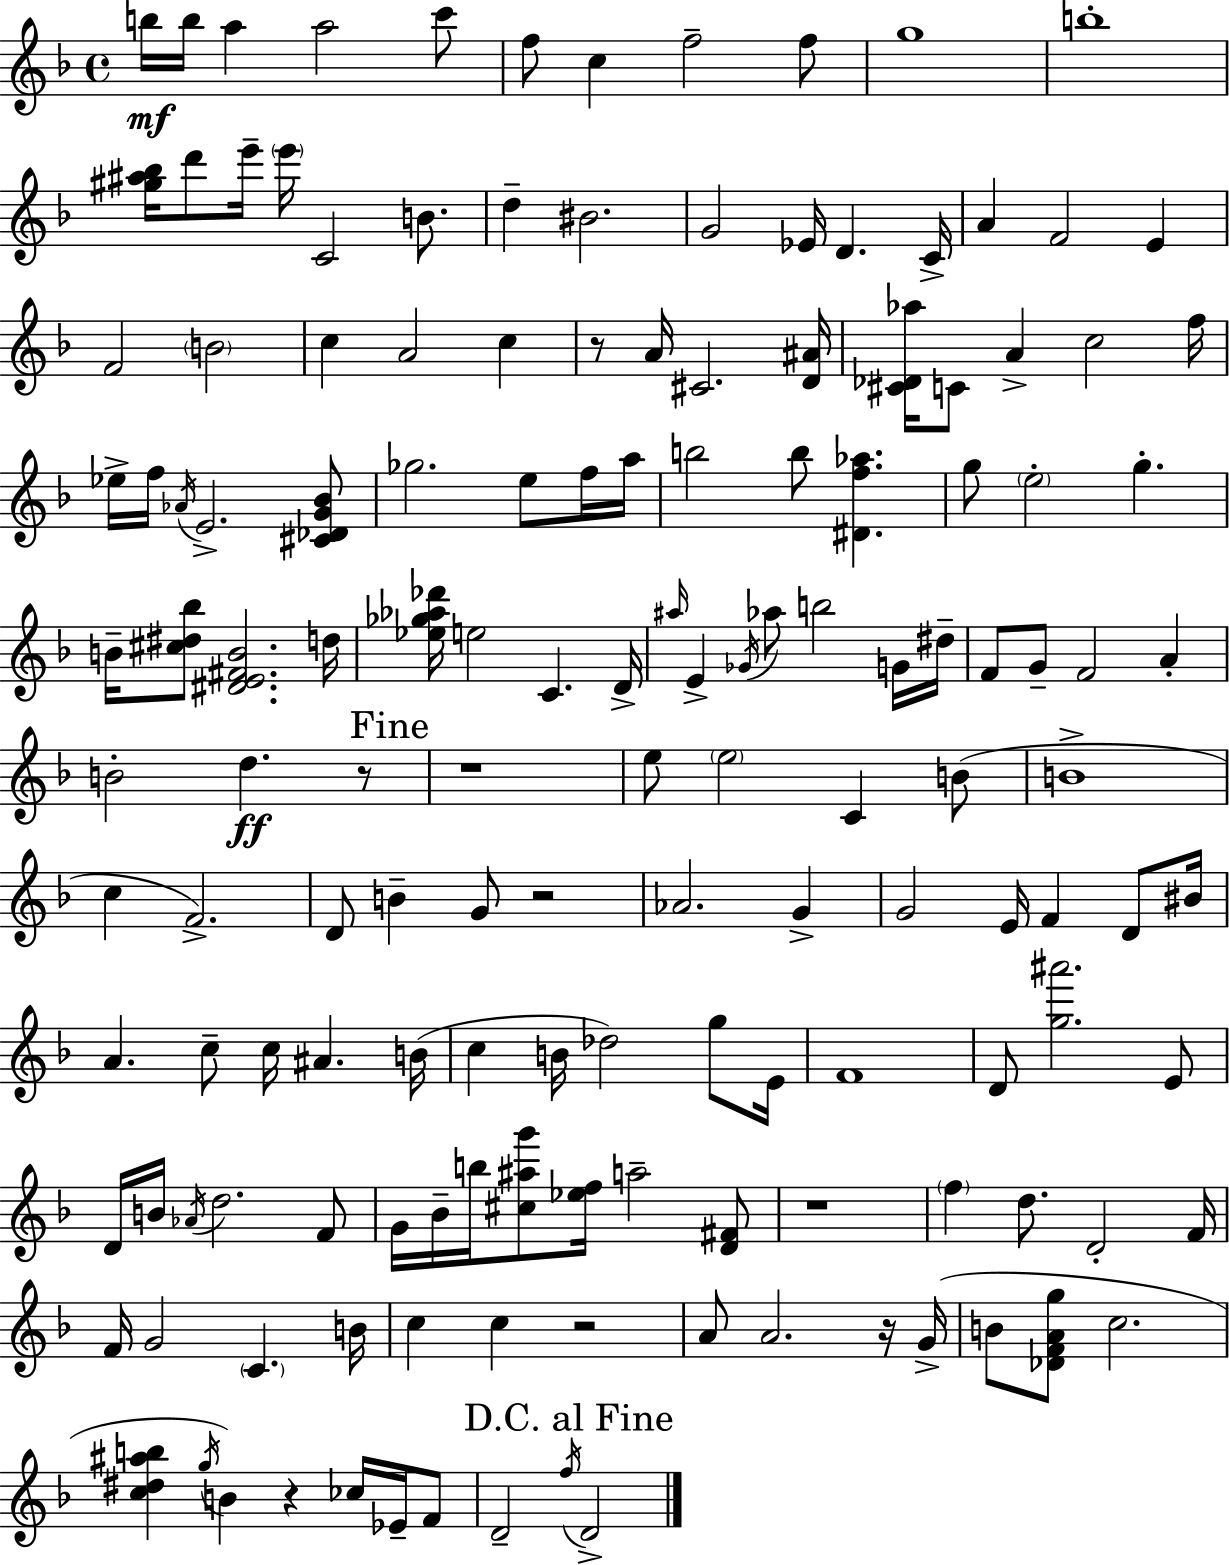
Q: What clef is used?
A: treble